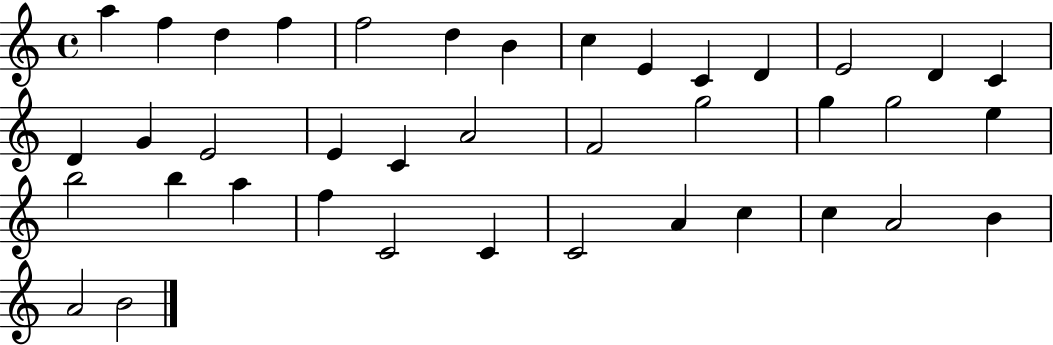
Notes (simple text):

A5/q F5/q D5/q F5/q F5/h D5/q B4/q C5/q E4/q C4/q D4/q E4/h D4/q C4/q D4/q G4/q E4/h E4/q C4/q A4/h F4/h G5/h G5/q G5/h E5/q B5/h B5/q A5/q F5/q C4/h C4/q C4/h A4/q C5/q C5/q A4/h B4/q A4/h B4/h